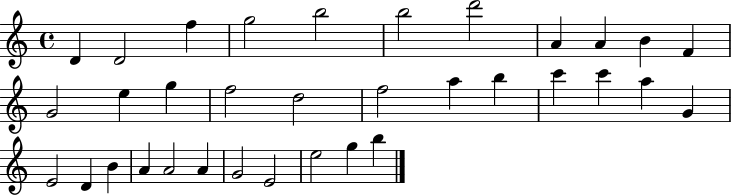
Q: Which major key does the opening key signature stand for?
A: C major